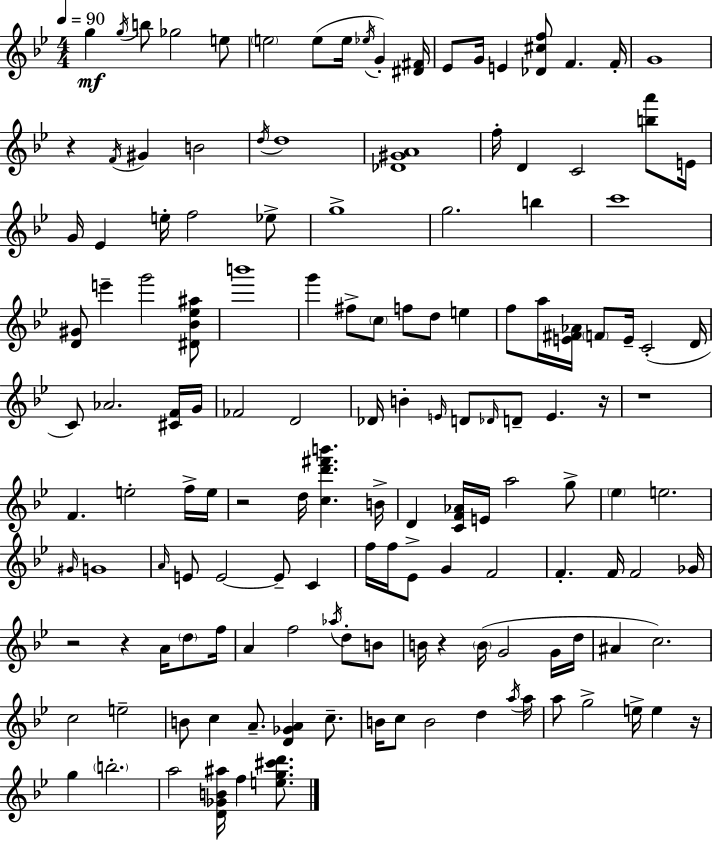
{
  \clef treble
  \numericTimeSignature
  \time 4/4
  \key bes \major
  \tempo 4 = 90
  g''4\mf \acciaccatura { g''16 } b''8 ges''2 e''8 | \parenthesize e''2 e''8( e''16 \acciaccatura { ees''16 } g'4-.) <dis' fis'>16 | ees'8 g'16 e'4 <des' cis'' f''>8 f'4. f'16-. | g'1 | \break r4 \acciaccatura { f'16 } gis'4 b'2 | \acciaccatura { d''16 } d''1 | <des' gis' a'>1 | f''16-. d'4 c'2 <b'' a'''>8 e'16 | \break g'16 ees'4 e''16-. f''2 ees''8-> | g''1-> | g''2. b''4 | c'''1 | \break <d' gis'>8 e'''4-- g'''2 <dis' bes' ees'' ais''>8 | b'''1 | g'''4 fis''8-> \parenthesize c''8 f''8 d''8 e''4 | f''8 a''16 <e' fis' aes'>16 \parenthesize f'8 e'16-- c'2-.( d'16 | \break c'8) aes'2. <cis' f'>16 g'16 | fes'2 d'2 | des'16 b'4-. \grace { e'16 } d'8 \grace { des'16 } d'8-- e'4. r16 | r1 | \break f'4. e''2-. f''16-> e''16 | r2 d''16 <c'' d''' fis''' b'''>4. b'16-> | d'4 <c' f' aes'>16 e'16 a''2 g''8-> | \parenthesize ees''4 e''2. | \break \grace { gis'16 } g'1 | \grace { a'16 } e'8 e'2~ e'8-- c'4 | f''16 f''16 ees'8-> g'4 f'2 | f'4.-. f'16 f'2 ges'16 | \break r2 r4 a'16 \parenthesize d''8 f''16 | a'4 f''2 \acciaccatura { aes''16 } d''8-. b'8 | b'16 r4 \parenthesize b'16( g'2 g'16 d''16 | ais'4 c''2.) | \break c''2 e''2-- | b'8 c''4 a'8.-- <d' ges' a'>4 c''8.-- | b'16 c''8 b'2 d''4 \acciaccatura { a''16 } a''16 | a''8 g''2-> e''16-> e''4 r16 | \break g''4 \parenthesize b''2.-. | a''2 <d' ges' b' ais''>16 f''4 <e'' g'' cis''' d'''>8. | \bar "|."
}